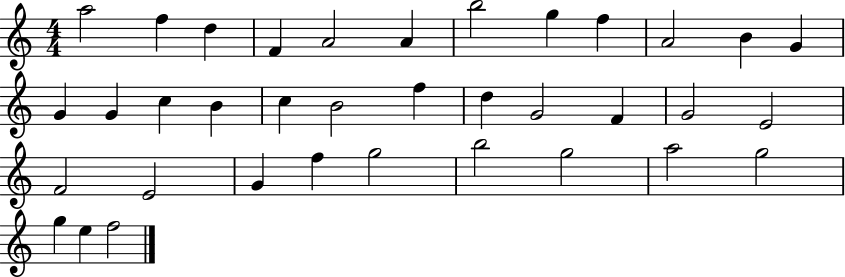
X:1
T:
M:4/4
L:1/8
K:C
a4 f2 d2 | F2 A4 A2 | b4 g2 f2 | A4 B2 G2 |
G2 G2 c2 B2 | c2 B4 f2 | d2 G4 F2 | G4 E4 |
F4 E4 | G2 f2 g4 | b4 g4 | a4 g4 |
g2 e2 f4 |]